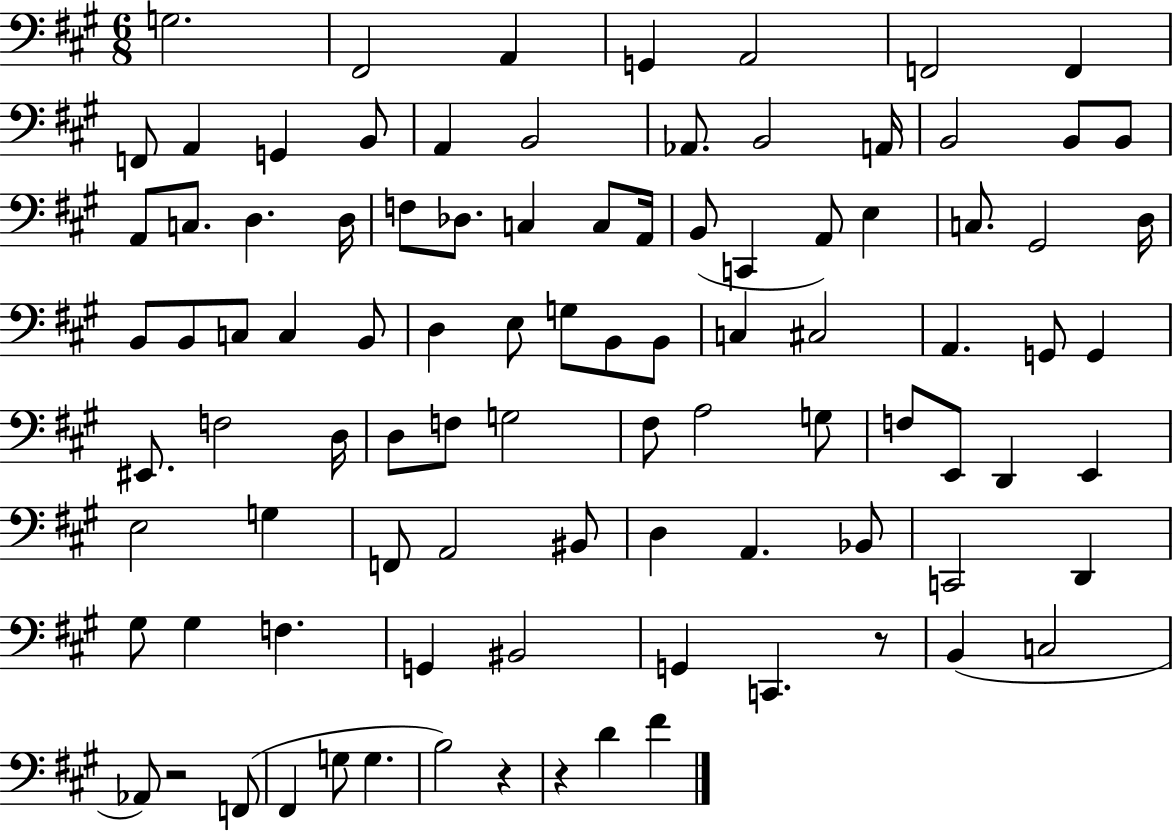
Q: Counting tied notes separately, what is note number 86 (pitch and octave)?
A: G3